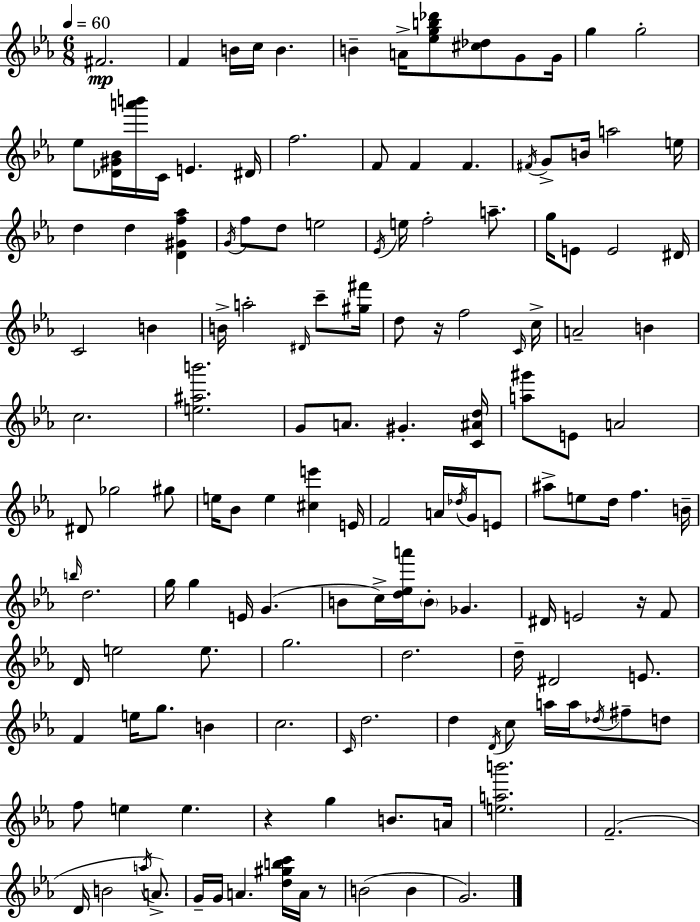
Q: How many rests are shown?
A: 4